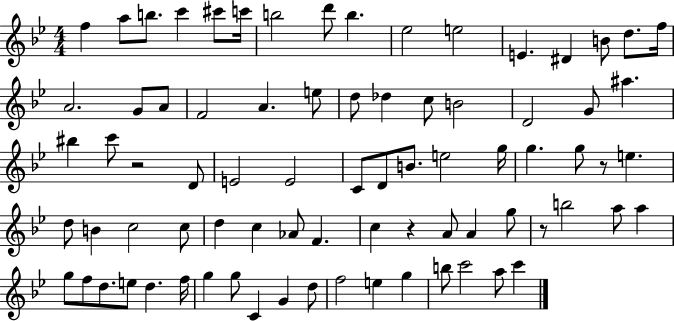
{
  \clef treble
  \numericTimeSignature
  \time 4/4
  \key bes \major
  f''4 a''8 b''8. c'''4 cis'''8 c'''16 | b''2 d'''8 b''4. | ees''2 e''2 | e'4. dis'4 b'8 d''8. f''16 | \break a'2. g'8 a'8 | f'2 a'4. e''8 | d''8 des''4 c''8 b'2 | d'2 g'8 ais''4. | \break bis''4 c'''8 r2 d'8 | e'2 e'2 | c'8 d'8 b'8. e''2 g''16 | g''4. g''8 r8 e''4. | \break d''8 b'4 c''2 c''8 | d''4 c''4 aes'8 f'4. | c''4 r4 a'8 a'4 g''8 | r8 b''2 a''8 a''4 | \break g''8 f''8 d''8. e''8 d''4. f''16 | g''4 g''8 c'4 g'4 d''8 | f''2 e''4 g''4 | b''8 c'''2 a''8 c'''4 | \break \bar "|."
}